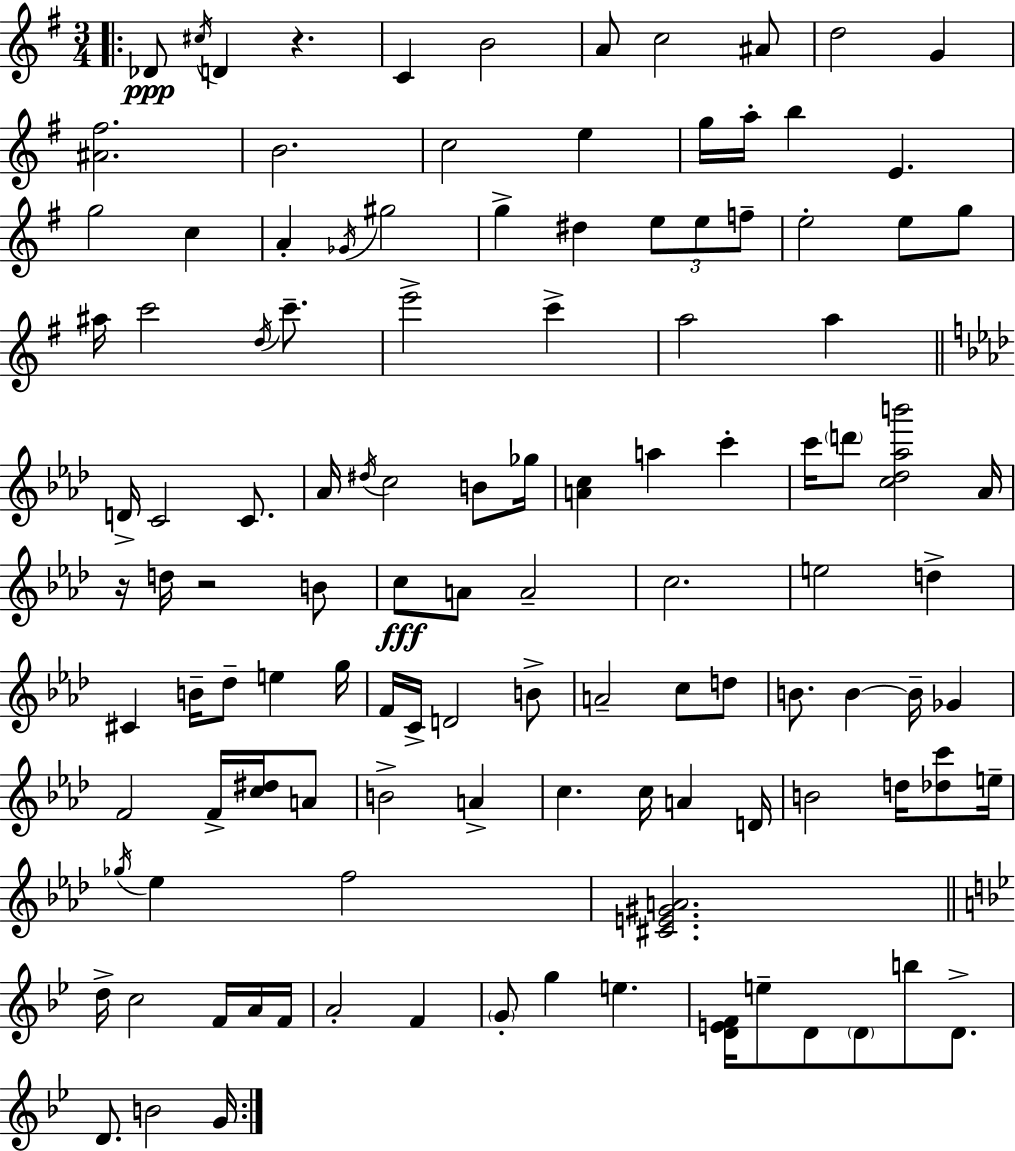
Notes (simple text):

Db4/e {C#5/s} D4/q R/q. C4/q B4/h A4/e C5/h A#4/e D5/h G4/q [A#4,F#5]/h. B4/h. C5/h E5/q G5/s A5/s B5/q E4/q. G5/h C5/q A4/q {Gb4/s} G#5/h G5/q D#5/q 3(E5/e E5/e F5/e) E5/h E5/e G5/e A#5/s C6/h {D5/s} C6/e. E6/h C6/q A5/h A5/q D4/s C4/h C4/e. Ab4/s {D#5/s} C5/h B4/e Gb5/s [A4,C5]/q A5/q C6/q C6/s D6/e [C5,Db5,Ab5,B6]/h Ab4/s R/s D5/s R/h B4/e C5/e A4/e A4/h C5/h. E5/h D5/q C#4/q B4/s Db5/e E5/q G5/s F4/s C4/s D4/h B4/e A4/h C5/e D5/e B4/e. B4/q B4/s Gb4/q F4/h F4/s [C5,D#5]/s A4/e B4/h A4/q C5/q. C5/s A4/q D4/s B4/h D5/s [Db5,C6]/e E5/s {Gb5/s} Eb5/q F5/h [C#4,E4,G#4,A4]/h. D5/s C5/h F4/s A4/s F4/s A4/h F4/q G4/e G5/q E5/q. [D4,E4,F4]/s E5/e D4/e D4/e B5/e D4/e. D4/e. B4/h G4/s